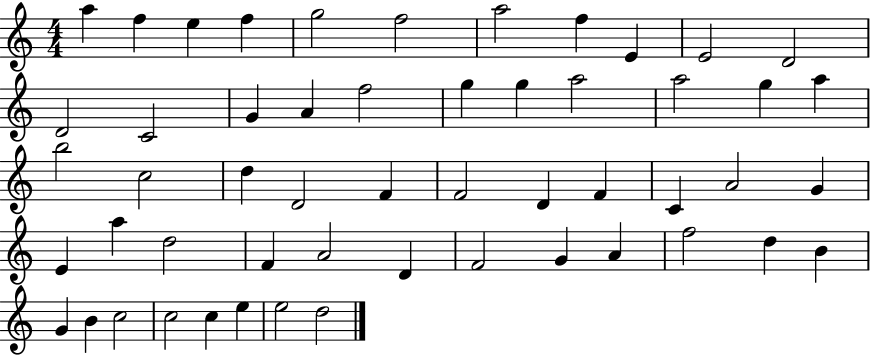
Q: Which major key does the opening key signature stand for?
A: C major